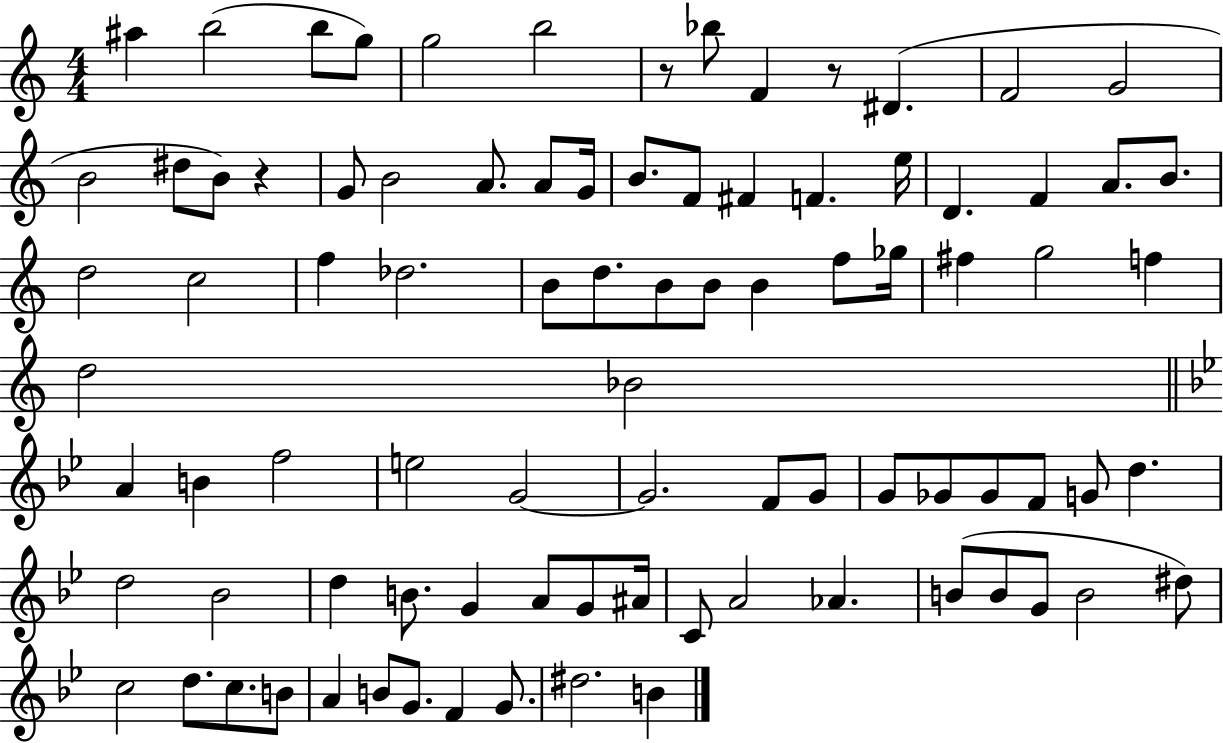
X:1
T:
M:4/4
L:1/8
K:C
^a2 (b4 b g) | g4 b4 | z _b F2 z (^D3 | F4 G4 |
B4 ^d B) z2 | G B4 A3/2 A G/2 | B3/2 F ^F2 =F3 e/2 | D3 F2 A3/2 B3/2 |
d4 c4 | f2 _d6 | B d3/2 B B B2 f _g/2 | ^f2 g4 =f2 |
d4 _B4 ||
K:Gm
A2 =B2 f4 | =e4 G4- | G6 F G | G _G _G F =G d3 |
d4 B4 | d2 =B3/2 G2 A G ^A/2 | C A4 _A3 | (=B =B G =B4 ^d) |
c4 d3/2 c3/2 =B | A2 =B G3/2 F2 G3/2 | ^d6 =B2 |]